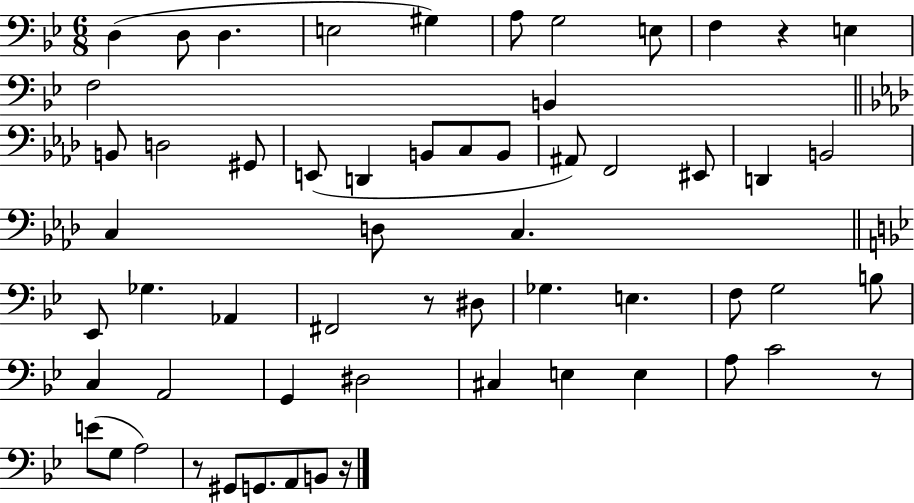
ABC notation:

X:1
T:
M:6/8
L:1/8
K:Bb clef=bass
(D,2 D, D,3 | =E,4 ^G,2) | A, G,4 =E, | F,2 z2 =E,2 |
F,4 =B,,2 ||
K:Ab clef=bass
=B,, =D,4 ^G,, | (=E,, =D,,2 =B,, C, =B,, | ^A,,) F,,4 ^E,, | =D,,2 =B,,4 |
C,2 =D, C,3 ||
K:Gm clef=bass
E,, _G,3 _A,,2 | ^F,,4 z ^D, | _G,3 =E,3 | F, G,4 =B, |
C,2 A,,4 | G,,2 ^D,4 | ^C,2 =E,2 =E,2 | A, C4 z |
(=E G, A,4) | z ^G,, =G,,3/2 A,, =B,, z/2 |]